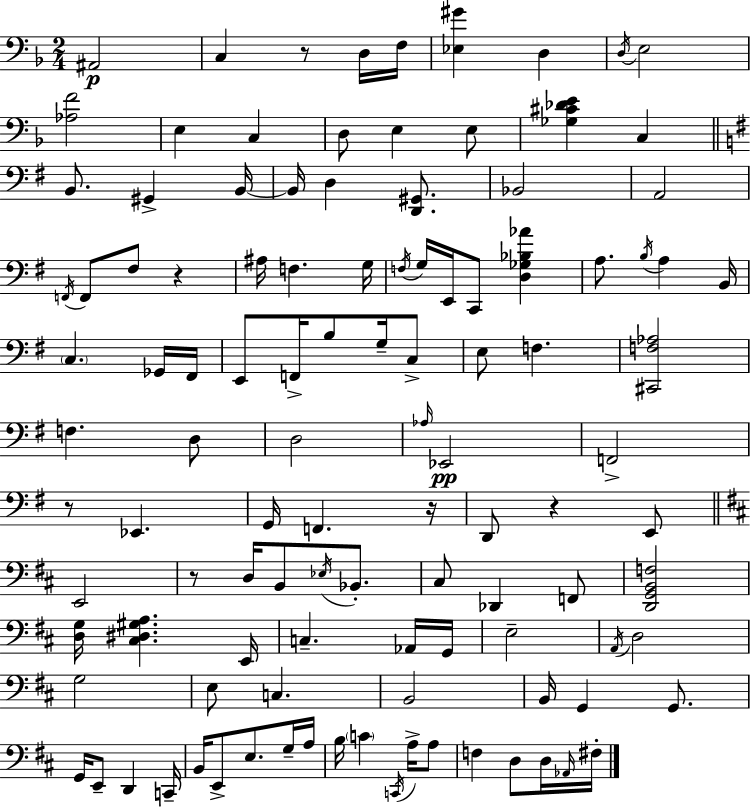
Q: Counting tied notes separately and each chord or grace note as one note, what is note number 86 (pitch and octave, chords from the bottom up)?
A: G2